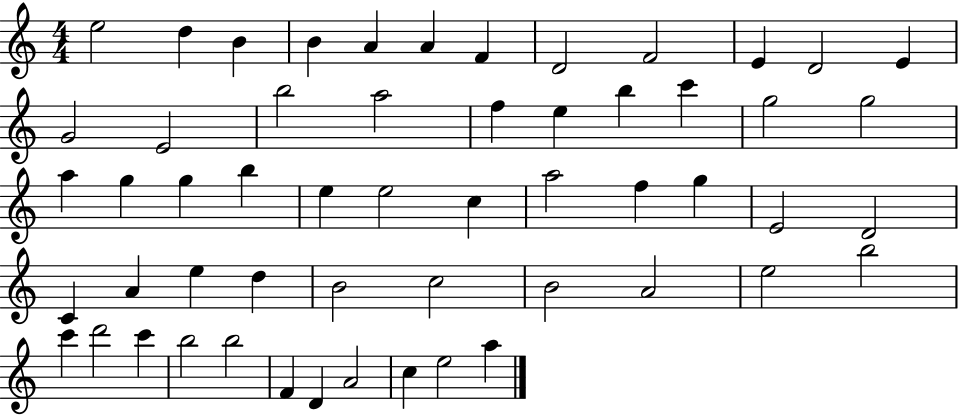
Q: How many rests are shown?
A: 0